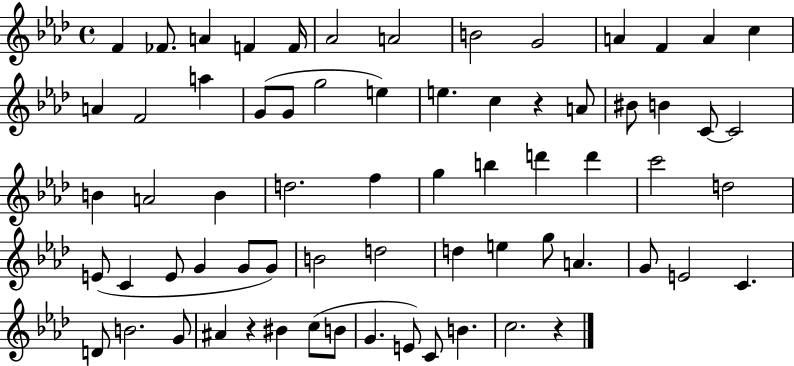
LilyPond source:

{
  \clef treble
  \time 4/4
  \defaultTimeSignature
  \key aes \major
  f'4 fes'8. a'4 f'4 f'16 | aes'2 a'2 | b'2 g'2 | a'4 f'4 a'4 c''4 | \break a'4 f'2 a''4 | g'8( g'8 g''2 e''4) | e''4. c''4 r4 a'8 | bis'8 b'4 c'8~ c'2 | \break b'4 a'2 b'4 | d''2. f''4 | g''4 b''4 d'''4 d'''4 | c'''2 d''2 | \break e'8( c'4 e'8 g'4 g'8 g'8) | b'2 d''2 | d''4 e''4 g''8 a'4. | g'8 e'2 c'4. | \break d'8 b'2. g'8 | ais'4 r4 bis'4 c''8( b'8 | g'4. e'8) c'8 b'4. | c''2. r4 | \break \bar "|."
}